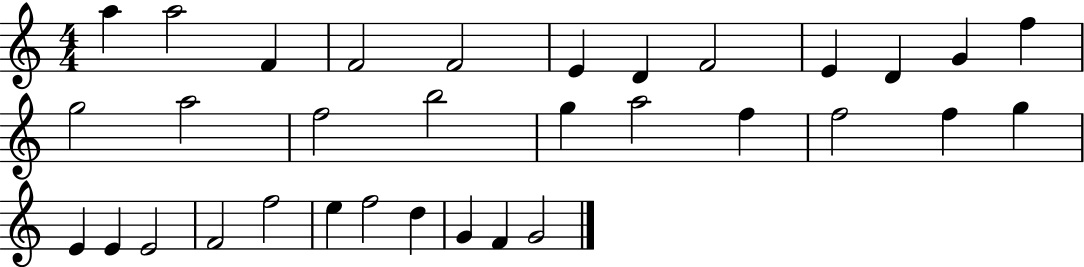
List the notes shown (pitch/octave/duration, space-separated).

A5/q A5/h F4/q F4/h F4/h E4/q D4/q F4/h E4/q D4/q G4/q F5/q G5/h A5/h F5/h B5/h G5/q A5/h F5/q F5/h F5/q G5/q E4/q E4/q E4/h F4/h F5/h E5/q F5/h D5/q G4/q F4/q G4/h